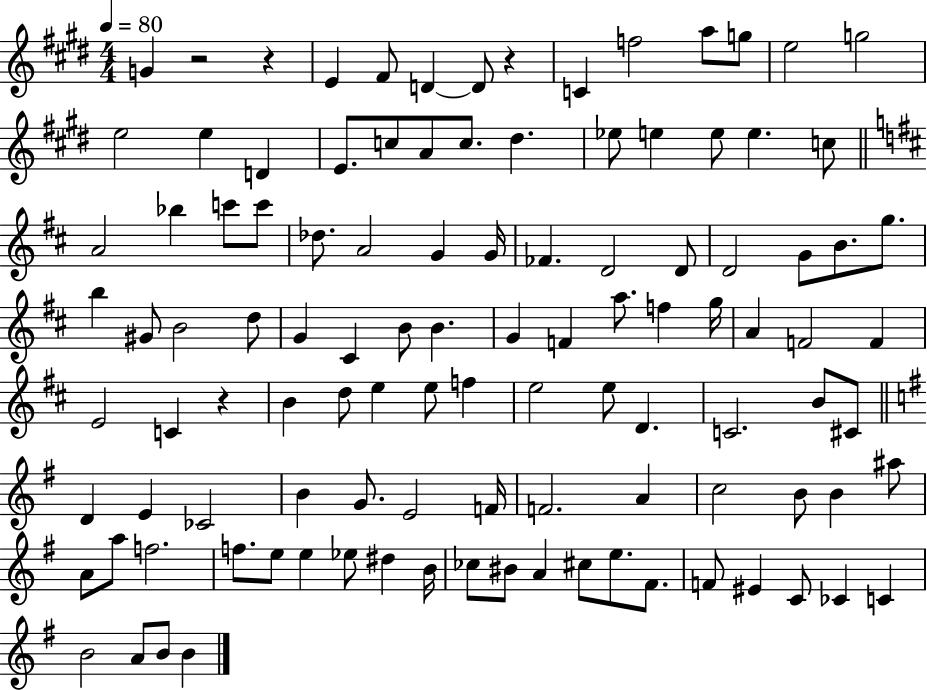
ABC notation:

X:1
T:
M:4/4
L:1/8
Q:1/4=80
K:E
=G2 z4 z2 | E2 F =D2- =D z2 | =C2 =f4 a =g | e4 =g4 |
e4 e2 =D2 | E3/2 =c A =c3/2 d3 | _e =e2 =e =e3 =c ||
K:D
A4 _b2 =c' =c' | _d3/2 A4 G2 G/2 | _F3 D4 D | D4 G B3/2 g3/2 |
b2 ^G B4 d | G2 C2 B B3 | G2 =F2 a3/2 =f2 g/2 | A2 =F4 =F2 |
E4 =C2 z2 | B2 d e2 e =f2 | e4 e D3 | =C6 B ^C ||
K:G
D2 E2 _C4 | B2 G3/2 E4 =F/2 | =F6 A2 | c4 B B2 ^a |
A a =f6 | =f3/2 e e2 _e ^d2 B/2 | _c ^B A2 ^c e3/2 F3/2 | =F ^E2 C _C2 =C2 |
B4 A B B2 |]